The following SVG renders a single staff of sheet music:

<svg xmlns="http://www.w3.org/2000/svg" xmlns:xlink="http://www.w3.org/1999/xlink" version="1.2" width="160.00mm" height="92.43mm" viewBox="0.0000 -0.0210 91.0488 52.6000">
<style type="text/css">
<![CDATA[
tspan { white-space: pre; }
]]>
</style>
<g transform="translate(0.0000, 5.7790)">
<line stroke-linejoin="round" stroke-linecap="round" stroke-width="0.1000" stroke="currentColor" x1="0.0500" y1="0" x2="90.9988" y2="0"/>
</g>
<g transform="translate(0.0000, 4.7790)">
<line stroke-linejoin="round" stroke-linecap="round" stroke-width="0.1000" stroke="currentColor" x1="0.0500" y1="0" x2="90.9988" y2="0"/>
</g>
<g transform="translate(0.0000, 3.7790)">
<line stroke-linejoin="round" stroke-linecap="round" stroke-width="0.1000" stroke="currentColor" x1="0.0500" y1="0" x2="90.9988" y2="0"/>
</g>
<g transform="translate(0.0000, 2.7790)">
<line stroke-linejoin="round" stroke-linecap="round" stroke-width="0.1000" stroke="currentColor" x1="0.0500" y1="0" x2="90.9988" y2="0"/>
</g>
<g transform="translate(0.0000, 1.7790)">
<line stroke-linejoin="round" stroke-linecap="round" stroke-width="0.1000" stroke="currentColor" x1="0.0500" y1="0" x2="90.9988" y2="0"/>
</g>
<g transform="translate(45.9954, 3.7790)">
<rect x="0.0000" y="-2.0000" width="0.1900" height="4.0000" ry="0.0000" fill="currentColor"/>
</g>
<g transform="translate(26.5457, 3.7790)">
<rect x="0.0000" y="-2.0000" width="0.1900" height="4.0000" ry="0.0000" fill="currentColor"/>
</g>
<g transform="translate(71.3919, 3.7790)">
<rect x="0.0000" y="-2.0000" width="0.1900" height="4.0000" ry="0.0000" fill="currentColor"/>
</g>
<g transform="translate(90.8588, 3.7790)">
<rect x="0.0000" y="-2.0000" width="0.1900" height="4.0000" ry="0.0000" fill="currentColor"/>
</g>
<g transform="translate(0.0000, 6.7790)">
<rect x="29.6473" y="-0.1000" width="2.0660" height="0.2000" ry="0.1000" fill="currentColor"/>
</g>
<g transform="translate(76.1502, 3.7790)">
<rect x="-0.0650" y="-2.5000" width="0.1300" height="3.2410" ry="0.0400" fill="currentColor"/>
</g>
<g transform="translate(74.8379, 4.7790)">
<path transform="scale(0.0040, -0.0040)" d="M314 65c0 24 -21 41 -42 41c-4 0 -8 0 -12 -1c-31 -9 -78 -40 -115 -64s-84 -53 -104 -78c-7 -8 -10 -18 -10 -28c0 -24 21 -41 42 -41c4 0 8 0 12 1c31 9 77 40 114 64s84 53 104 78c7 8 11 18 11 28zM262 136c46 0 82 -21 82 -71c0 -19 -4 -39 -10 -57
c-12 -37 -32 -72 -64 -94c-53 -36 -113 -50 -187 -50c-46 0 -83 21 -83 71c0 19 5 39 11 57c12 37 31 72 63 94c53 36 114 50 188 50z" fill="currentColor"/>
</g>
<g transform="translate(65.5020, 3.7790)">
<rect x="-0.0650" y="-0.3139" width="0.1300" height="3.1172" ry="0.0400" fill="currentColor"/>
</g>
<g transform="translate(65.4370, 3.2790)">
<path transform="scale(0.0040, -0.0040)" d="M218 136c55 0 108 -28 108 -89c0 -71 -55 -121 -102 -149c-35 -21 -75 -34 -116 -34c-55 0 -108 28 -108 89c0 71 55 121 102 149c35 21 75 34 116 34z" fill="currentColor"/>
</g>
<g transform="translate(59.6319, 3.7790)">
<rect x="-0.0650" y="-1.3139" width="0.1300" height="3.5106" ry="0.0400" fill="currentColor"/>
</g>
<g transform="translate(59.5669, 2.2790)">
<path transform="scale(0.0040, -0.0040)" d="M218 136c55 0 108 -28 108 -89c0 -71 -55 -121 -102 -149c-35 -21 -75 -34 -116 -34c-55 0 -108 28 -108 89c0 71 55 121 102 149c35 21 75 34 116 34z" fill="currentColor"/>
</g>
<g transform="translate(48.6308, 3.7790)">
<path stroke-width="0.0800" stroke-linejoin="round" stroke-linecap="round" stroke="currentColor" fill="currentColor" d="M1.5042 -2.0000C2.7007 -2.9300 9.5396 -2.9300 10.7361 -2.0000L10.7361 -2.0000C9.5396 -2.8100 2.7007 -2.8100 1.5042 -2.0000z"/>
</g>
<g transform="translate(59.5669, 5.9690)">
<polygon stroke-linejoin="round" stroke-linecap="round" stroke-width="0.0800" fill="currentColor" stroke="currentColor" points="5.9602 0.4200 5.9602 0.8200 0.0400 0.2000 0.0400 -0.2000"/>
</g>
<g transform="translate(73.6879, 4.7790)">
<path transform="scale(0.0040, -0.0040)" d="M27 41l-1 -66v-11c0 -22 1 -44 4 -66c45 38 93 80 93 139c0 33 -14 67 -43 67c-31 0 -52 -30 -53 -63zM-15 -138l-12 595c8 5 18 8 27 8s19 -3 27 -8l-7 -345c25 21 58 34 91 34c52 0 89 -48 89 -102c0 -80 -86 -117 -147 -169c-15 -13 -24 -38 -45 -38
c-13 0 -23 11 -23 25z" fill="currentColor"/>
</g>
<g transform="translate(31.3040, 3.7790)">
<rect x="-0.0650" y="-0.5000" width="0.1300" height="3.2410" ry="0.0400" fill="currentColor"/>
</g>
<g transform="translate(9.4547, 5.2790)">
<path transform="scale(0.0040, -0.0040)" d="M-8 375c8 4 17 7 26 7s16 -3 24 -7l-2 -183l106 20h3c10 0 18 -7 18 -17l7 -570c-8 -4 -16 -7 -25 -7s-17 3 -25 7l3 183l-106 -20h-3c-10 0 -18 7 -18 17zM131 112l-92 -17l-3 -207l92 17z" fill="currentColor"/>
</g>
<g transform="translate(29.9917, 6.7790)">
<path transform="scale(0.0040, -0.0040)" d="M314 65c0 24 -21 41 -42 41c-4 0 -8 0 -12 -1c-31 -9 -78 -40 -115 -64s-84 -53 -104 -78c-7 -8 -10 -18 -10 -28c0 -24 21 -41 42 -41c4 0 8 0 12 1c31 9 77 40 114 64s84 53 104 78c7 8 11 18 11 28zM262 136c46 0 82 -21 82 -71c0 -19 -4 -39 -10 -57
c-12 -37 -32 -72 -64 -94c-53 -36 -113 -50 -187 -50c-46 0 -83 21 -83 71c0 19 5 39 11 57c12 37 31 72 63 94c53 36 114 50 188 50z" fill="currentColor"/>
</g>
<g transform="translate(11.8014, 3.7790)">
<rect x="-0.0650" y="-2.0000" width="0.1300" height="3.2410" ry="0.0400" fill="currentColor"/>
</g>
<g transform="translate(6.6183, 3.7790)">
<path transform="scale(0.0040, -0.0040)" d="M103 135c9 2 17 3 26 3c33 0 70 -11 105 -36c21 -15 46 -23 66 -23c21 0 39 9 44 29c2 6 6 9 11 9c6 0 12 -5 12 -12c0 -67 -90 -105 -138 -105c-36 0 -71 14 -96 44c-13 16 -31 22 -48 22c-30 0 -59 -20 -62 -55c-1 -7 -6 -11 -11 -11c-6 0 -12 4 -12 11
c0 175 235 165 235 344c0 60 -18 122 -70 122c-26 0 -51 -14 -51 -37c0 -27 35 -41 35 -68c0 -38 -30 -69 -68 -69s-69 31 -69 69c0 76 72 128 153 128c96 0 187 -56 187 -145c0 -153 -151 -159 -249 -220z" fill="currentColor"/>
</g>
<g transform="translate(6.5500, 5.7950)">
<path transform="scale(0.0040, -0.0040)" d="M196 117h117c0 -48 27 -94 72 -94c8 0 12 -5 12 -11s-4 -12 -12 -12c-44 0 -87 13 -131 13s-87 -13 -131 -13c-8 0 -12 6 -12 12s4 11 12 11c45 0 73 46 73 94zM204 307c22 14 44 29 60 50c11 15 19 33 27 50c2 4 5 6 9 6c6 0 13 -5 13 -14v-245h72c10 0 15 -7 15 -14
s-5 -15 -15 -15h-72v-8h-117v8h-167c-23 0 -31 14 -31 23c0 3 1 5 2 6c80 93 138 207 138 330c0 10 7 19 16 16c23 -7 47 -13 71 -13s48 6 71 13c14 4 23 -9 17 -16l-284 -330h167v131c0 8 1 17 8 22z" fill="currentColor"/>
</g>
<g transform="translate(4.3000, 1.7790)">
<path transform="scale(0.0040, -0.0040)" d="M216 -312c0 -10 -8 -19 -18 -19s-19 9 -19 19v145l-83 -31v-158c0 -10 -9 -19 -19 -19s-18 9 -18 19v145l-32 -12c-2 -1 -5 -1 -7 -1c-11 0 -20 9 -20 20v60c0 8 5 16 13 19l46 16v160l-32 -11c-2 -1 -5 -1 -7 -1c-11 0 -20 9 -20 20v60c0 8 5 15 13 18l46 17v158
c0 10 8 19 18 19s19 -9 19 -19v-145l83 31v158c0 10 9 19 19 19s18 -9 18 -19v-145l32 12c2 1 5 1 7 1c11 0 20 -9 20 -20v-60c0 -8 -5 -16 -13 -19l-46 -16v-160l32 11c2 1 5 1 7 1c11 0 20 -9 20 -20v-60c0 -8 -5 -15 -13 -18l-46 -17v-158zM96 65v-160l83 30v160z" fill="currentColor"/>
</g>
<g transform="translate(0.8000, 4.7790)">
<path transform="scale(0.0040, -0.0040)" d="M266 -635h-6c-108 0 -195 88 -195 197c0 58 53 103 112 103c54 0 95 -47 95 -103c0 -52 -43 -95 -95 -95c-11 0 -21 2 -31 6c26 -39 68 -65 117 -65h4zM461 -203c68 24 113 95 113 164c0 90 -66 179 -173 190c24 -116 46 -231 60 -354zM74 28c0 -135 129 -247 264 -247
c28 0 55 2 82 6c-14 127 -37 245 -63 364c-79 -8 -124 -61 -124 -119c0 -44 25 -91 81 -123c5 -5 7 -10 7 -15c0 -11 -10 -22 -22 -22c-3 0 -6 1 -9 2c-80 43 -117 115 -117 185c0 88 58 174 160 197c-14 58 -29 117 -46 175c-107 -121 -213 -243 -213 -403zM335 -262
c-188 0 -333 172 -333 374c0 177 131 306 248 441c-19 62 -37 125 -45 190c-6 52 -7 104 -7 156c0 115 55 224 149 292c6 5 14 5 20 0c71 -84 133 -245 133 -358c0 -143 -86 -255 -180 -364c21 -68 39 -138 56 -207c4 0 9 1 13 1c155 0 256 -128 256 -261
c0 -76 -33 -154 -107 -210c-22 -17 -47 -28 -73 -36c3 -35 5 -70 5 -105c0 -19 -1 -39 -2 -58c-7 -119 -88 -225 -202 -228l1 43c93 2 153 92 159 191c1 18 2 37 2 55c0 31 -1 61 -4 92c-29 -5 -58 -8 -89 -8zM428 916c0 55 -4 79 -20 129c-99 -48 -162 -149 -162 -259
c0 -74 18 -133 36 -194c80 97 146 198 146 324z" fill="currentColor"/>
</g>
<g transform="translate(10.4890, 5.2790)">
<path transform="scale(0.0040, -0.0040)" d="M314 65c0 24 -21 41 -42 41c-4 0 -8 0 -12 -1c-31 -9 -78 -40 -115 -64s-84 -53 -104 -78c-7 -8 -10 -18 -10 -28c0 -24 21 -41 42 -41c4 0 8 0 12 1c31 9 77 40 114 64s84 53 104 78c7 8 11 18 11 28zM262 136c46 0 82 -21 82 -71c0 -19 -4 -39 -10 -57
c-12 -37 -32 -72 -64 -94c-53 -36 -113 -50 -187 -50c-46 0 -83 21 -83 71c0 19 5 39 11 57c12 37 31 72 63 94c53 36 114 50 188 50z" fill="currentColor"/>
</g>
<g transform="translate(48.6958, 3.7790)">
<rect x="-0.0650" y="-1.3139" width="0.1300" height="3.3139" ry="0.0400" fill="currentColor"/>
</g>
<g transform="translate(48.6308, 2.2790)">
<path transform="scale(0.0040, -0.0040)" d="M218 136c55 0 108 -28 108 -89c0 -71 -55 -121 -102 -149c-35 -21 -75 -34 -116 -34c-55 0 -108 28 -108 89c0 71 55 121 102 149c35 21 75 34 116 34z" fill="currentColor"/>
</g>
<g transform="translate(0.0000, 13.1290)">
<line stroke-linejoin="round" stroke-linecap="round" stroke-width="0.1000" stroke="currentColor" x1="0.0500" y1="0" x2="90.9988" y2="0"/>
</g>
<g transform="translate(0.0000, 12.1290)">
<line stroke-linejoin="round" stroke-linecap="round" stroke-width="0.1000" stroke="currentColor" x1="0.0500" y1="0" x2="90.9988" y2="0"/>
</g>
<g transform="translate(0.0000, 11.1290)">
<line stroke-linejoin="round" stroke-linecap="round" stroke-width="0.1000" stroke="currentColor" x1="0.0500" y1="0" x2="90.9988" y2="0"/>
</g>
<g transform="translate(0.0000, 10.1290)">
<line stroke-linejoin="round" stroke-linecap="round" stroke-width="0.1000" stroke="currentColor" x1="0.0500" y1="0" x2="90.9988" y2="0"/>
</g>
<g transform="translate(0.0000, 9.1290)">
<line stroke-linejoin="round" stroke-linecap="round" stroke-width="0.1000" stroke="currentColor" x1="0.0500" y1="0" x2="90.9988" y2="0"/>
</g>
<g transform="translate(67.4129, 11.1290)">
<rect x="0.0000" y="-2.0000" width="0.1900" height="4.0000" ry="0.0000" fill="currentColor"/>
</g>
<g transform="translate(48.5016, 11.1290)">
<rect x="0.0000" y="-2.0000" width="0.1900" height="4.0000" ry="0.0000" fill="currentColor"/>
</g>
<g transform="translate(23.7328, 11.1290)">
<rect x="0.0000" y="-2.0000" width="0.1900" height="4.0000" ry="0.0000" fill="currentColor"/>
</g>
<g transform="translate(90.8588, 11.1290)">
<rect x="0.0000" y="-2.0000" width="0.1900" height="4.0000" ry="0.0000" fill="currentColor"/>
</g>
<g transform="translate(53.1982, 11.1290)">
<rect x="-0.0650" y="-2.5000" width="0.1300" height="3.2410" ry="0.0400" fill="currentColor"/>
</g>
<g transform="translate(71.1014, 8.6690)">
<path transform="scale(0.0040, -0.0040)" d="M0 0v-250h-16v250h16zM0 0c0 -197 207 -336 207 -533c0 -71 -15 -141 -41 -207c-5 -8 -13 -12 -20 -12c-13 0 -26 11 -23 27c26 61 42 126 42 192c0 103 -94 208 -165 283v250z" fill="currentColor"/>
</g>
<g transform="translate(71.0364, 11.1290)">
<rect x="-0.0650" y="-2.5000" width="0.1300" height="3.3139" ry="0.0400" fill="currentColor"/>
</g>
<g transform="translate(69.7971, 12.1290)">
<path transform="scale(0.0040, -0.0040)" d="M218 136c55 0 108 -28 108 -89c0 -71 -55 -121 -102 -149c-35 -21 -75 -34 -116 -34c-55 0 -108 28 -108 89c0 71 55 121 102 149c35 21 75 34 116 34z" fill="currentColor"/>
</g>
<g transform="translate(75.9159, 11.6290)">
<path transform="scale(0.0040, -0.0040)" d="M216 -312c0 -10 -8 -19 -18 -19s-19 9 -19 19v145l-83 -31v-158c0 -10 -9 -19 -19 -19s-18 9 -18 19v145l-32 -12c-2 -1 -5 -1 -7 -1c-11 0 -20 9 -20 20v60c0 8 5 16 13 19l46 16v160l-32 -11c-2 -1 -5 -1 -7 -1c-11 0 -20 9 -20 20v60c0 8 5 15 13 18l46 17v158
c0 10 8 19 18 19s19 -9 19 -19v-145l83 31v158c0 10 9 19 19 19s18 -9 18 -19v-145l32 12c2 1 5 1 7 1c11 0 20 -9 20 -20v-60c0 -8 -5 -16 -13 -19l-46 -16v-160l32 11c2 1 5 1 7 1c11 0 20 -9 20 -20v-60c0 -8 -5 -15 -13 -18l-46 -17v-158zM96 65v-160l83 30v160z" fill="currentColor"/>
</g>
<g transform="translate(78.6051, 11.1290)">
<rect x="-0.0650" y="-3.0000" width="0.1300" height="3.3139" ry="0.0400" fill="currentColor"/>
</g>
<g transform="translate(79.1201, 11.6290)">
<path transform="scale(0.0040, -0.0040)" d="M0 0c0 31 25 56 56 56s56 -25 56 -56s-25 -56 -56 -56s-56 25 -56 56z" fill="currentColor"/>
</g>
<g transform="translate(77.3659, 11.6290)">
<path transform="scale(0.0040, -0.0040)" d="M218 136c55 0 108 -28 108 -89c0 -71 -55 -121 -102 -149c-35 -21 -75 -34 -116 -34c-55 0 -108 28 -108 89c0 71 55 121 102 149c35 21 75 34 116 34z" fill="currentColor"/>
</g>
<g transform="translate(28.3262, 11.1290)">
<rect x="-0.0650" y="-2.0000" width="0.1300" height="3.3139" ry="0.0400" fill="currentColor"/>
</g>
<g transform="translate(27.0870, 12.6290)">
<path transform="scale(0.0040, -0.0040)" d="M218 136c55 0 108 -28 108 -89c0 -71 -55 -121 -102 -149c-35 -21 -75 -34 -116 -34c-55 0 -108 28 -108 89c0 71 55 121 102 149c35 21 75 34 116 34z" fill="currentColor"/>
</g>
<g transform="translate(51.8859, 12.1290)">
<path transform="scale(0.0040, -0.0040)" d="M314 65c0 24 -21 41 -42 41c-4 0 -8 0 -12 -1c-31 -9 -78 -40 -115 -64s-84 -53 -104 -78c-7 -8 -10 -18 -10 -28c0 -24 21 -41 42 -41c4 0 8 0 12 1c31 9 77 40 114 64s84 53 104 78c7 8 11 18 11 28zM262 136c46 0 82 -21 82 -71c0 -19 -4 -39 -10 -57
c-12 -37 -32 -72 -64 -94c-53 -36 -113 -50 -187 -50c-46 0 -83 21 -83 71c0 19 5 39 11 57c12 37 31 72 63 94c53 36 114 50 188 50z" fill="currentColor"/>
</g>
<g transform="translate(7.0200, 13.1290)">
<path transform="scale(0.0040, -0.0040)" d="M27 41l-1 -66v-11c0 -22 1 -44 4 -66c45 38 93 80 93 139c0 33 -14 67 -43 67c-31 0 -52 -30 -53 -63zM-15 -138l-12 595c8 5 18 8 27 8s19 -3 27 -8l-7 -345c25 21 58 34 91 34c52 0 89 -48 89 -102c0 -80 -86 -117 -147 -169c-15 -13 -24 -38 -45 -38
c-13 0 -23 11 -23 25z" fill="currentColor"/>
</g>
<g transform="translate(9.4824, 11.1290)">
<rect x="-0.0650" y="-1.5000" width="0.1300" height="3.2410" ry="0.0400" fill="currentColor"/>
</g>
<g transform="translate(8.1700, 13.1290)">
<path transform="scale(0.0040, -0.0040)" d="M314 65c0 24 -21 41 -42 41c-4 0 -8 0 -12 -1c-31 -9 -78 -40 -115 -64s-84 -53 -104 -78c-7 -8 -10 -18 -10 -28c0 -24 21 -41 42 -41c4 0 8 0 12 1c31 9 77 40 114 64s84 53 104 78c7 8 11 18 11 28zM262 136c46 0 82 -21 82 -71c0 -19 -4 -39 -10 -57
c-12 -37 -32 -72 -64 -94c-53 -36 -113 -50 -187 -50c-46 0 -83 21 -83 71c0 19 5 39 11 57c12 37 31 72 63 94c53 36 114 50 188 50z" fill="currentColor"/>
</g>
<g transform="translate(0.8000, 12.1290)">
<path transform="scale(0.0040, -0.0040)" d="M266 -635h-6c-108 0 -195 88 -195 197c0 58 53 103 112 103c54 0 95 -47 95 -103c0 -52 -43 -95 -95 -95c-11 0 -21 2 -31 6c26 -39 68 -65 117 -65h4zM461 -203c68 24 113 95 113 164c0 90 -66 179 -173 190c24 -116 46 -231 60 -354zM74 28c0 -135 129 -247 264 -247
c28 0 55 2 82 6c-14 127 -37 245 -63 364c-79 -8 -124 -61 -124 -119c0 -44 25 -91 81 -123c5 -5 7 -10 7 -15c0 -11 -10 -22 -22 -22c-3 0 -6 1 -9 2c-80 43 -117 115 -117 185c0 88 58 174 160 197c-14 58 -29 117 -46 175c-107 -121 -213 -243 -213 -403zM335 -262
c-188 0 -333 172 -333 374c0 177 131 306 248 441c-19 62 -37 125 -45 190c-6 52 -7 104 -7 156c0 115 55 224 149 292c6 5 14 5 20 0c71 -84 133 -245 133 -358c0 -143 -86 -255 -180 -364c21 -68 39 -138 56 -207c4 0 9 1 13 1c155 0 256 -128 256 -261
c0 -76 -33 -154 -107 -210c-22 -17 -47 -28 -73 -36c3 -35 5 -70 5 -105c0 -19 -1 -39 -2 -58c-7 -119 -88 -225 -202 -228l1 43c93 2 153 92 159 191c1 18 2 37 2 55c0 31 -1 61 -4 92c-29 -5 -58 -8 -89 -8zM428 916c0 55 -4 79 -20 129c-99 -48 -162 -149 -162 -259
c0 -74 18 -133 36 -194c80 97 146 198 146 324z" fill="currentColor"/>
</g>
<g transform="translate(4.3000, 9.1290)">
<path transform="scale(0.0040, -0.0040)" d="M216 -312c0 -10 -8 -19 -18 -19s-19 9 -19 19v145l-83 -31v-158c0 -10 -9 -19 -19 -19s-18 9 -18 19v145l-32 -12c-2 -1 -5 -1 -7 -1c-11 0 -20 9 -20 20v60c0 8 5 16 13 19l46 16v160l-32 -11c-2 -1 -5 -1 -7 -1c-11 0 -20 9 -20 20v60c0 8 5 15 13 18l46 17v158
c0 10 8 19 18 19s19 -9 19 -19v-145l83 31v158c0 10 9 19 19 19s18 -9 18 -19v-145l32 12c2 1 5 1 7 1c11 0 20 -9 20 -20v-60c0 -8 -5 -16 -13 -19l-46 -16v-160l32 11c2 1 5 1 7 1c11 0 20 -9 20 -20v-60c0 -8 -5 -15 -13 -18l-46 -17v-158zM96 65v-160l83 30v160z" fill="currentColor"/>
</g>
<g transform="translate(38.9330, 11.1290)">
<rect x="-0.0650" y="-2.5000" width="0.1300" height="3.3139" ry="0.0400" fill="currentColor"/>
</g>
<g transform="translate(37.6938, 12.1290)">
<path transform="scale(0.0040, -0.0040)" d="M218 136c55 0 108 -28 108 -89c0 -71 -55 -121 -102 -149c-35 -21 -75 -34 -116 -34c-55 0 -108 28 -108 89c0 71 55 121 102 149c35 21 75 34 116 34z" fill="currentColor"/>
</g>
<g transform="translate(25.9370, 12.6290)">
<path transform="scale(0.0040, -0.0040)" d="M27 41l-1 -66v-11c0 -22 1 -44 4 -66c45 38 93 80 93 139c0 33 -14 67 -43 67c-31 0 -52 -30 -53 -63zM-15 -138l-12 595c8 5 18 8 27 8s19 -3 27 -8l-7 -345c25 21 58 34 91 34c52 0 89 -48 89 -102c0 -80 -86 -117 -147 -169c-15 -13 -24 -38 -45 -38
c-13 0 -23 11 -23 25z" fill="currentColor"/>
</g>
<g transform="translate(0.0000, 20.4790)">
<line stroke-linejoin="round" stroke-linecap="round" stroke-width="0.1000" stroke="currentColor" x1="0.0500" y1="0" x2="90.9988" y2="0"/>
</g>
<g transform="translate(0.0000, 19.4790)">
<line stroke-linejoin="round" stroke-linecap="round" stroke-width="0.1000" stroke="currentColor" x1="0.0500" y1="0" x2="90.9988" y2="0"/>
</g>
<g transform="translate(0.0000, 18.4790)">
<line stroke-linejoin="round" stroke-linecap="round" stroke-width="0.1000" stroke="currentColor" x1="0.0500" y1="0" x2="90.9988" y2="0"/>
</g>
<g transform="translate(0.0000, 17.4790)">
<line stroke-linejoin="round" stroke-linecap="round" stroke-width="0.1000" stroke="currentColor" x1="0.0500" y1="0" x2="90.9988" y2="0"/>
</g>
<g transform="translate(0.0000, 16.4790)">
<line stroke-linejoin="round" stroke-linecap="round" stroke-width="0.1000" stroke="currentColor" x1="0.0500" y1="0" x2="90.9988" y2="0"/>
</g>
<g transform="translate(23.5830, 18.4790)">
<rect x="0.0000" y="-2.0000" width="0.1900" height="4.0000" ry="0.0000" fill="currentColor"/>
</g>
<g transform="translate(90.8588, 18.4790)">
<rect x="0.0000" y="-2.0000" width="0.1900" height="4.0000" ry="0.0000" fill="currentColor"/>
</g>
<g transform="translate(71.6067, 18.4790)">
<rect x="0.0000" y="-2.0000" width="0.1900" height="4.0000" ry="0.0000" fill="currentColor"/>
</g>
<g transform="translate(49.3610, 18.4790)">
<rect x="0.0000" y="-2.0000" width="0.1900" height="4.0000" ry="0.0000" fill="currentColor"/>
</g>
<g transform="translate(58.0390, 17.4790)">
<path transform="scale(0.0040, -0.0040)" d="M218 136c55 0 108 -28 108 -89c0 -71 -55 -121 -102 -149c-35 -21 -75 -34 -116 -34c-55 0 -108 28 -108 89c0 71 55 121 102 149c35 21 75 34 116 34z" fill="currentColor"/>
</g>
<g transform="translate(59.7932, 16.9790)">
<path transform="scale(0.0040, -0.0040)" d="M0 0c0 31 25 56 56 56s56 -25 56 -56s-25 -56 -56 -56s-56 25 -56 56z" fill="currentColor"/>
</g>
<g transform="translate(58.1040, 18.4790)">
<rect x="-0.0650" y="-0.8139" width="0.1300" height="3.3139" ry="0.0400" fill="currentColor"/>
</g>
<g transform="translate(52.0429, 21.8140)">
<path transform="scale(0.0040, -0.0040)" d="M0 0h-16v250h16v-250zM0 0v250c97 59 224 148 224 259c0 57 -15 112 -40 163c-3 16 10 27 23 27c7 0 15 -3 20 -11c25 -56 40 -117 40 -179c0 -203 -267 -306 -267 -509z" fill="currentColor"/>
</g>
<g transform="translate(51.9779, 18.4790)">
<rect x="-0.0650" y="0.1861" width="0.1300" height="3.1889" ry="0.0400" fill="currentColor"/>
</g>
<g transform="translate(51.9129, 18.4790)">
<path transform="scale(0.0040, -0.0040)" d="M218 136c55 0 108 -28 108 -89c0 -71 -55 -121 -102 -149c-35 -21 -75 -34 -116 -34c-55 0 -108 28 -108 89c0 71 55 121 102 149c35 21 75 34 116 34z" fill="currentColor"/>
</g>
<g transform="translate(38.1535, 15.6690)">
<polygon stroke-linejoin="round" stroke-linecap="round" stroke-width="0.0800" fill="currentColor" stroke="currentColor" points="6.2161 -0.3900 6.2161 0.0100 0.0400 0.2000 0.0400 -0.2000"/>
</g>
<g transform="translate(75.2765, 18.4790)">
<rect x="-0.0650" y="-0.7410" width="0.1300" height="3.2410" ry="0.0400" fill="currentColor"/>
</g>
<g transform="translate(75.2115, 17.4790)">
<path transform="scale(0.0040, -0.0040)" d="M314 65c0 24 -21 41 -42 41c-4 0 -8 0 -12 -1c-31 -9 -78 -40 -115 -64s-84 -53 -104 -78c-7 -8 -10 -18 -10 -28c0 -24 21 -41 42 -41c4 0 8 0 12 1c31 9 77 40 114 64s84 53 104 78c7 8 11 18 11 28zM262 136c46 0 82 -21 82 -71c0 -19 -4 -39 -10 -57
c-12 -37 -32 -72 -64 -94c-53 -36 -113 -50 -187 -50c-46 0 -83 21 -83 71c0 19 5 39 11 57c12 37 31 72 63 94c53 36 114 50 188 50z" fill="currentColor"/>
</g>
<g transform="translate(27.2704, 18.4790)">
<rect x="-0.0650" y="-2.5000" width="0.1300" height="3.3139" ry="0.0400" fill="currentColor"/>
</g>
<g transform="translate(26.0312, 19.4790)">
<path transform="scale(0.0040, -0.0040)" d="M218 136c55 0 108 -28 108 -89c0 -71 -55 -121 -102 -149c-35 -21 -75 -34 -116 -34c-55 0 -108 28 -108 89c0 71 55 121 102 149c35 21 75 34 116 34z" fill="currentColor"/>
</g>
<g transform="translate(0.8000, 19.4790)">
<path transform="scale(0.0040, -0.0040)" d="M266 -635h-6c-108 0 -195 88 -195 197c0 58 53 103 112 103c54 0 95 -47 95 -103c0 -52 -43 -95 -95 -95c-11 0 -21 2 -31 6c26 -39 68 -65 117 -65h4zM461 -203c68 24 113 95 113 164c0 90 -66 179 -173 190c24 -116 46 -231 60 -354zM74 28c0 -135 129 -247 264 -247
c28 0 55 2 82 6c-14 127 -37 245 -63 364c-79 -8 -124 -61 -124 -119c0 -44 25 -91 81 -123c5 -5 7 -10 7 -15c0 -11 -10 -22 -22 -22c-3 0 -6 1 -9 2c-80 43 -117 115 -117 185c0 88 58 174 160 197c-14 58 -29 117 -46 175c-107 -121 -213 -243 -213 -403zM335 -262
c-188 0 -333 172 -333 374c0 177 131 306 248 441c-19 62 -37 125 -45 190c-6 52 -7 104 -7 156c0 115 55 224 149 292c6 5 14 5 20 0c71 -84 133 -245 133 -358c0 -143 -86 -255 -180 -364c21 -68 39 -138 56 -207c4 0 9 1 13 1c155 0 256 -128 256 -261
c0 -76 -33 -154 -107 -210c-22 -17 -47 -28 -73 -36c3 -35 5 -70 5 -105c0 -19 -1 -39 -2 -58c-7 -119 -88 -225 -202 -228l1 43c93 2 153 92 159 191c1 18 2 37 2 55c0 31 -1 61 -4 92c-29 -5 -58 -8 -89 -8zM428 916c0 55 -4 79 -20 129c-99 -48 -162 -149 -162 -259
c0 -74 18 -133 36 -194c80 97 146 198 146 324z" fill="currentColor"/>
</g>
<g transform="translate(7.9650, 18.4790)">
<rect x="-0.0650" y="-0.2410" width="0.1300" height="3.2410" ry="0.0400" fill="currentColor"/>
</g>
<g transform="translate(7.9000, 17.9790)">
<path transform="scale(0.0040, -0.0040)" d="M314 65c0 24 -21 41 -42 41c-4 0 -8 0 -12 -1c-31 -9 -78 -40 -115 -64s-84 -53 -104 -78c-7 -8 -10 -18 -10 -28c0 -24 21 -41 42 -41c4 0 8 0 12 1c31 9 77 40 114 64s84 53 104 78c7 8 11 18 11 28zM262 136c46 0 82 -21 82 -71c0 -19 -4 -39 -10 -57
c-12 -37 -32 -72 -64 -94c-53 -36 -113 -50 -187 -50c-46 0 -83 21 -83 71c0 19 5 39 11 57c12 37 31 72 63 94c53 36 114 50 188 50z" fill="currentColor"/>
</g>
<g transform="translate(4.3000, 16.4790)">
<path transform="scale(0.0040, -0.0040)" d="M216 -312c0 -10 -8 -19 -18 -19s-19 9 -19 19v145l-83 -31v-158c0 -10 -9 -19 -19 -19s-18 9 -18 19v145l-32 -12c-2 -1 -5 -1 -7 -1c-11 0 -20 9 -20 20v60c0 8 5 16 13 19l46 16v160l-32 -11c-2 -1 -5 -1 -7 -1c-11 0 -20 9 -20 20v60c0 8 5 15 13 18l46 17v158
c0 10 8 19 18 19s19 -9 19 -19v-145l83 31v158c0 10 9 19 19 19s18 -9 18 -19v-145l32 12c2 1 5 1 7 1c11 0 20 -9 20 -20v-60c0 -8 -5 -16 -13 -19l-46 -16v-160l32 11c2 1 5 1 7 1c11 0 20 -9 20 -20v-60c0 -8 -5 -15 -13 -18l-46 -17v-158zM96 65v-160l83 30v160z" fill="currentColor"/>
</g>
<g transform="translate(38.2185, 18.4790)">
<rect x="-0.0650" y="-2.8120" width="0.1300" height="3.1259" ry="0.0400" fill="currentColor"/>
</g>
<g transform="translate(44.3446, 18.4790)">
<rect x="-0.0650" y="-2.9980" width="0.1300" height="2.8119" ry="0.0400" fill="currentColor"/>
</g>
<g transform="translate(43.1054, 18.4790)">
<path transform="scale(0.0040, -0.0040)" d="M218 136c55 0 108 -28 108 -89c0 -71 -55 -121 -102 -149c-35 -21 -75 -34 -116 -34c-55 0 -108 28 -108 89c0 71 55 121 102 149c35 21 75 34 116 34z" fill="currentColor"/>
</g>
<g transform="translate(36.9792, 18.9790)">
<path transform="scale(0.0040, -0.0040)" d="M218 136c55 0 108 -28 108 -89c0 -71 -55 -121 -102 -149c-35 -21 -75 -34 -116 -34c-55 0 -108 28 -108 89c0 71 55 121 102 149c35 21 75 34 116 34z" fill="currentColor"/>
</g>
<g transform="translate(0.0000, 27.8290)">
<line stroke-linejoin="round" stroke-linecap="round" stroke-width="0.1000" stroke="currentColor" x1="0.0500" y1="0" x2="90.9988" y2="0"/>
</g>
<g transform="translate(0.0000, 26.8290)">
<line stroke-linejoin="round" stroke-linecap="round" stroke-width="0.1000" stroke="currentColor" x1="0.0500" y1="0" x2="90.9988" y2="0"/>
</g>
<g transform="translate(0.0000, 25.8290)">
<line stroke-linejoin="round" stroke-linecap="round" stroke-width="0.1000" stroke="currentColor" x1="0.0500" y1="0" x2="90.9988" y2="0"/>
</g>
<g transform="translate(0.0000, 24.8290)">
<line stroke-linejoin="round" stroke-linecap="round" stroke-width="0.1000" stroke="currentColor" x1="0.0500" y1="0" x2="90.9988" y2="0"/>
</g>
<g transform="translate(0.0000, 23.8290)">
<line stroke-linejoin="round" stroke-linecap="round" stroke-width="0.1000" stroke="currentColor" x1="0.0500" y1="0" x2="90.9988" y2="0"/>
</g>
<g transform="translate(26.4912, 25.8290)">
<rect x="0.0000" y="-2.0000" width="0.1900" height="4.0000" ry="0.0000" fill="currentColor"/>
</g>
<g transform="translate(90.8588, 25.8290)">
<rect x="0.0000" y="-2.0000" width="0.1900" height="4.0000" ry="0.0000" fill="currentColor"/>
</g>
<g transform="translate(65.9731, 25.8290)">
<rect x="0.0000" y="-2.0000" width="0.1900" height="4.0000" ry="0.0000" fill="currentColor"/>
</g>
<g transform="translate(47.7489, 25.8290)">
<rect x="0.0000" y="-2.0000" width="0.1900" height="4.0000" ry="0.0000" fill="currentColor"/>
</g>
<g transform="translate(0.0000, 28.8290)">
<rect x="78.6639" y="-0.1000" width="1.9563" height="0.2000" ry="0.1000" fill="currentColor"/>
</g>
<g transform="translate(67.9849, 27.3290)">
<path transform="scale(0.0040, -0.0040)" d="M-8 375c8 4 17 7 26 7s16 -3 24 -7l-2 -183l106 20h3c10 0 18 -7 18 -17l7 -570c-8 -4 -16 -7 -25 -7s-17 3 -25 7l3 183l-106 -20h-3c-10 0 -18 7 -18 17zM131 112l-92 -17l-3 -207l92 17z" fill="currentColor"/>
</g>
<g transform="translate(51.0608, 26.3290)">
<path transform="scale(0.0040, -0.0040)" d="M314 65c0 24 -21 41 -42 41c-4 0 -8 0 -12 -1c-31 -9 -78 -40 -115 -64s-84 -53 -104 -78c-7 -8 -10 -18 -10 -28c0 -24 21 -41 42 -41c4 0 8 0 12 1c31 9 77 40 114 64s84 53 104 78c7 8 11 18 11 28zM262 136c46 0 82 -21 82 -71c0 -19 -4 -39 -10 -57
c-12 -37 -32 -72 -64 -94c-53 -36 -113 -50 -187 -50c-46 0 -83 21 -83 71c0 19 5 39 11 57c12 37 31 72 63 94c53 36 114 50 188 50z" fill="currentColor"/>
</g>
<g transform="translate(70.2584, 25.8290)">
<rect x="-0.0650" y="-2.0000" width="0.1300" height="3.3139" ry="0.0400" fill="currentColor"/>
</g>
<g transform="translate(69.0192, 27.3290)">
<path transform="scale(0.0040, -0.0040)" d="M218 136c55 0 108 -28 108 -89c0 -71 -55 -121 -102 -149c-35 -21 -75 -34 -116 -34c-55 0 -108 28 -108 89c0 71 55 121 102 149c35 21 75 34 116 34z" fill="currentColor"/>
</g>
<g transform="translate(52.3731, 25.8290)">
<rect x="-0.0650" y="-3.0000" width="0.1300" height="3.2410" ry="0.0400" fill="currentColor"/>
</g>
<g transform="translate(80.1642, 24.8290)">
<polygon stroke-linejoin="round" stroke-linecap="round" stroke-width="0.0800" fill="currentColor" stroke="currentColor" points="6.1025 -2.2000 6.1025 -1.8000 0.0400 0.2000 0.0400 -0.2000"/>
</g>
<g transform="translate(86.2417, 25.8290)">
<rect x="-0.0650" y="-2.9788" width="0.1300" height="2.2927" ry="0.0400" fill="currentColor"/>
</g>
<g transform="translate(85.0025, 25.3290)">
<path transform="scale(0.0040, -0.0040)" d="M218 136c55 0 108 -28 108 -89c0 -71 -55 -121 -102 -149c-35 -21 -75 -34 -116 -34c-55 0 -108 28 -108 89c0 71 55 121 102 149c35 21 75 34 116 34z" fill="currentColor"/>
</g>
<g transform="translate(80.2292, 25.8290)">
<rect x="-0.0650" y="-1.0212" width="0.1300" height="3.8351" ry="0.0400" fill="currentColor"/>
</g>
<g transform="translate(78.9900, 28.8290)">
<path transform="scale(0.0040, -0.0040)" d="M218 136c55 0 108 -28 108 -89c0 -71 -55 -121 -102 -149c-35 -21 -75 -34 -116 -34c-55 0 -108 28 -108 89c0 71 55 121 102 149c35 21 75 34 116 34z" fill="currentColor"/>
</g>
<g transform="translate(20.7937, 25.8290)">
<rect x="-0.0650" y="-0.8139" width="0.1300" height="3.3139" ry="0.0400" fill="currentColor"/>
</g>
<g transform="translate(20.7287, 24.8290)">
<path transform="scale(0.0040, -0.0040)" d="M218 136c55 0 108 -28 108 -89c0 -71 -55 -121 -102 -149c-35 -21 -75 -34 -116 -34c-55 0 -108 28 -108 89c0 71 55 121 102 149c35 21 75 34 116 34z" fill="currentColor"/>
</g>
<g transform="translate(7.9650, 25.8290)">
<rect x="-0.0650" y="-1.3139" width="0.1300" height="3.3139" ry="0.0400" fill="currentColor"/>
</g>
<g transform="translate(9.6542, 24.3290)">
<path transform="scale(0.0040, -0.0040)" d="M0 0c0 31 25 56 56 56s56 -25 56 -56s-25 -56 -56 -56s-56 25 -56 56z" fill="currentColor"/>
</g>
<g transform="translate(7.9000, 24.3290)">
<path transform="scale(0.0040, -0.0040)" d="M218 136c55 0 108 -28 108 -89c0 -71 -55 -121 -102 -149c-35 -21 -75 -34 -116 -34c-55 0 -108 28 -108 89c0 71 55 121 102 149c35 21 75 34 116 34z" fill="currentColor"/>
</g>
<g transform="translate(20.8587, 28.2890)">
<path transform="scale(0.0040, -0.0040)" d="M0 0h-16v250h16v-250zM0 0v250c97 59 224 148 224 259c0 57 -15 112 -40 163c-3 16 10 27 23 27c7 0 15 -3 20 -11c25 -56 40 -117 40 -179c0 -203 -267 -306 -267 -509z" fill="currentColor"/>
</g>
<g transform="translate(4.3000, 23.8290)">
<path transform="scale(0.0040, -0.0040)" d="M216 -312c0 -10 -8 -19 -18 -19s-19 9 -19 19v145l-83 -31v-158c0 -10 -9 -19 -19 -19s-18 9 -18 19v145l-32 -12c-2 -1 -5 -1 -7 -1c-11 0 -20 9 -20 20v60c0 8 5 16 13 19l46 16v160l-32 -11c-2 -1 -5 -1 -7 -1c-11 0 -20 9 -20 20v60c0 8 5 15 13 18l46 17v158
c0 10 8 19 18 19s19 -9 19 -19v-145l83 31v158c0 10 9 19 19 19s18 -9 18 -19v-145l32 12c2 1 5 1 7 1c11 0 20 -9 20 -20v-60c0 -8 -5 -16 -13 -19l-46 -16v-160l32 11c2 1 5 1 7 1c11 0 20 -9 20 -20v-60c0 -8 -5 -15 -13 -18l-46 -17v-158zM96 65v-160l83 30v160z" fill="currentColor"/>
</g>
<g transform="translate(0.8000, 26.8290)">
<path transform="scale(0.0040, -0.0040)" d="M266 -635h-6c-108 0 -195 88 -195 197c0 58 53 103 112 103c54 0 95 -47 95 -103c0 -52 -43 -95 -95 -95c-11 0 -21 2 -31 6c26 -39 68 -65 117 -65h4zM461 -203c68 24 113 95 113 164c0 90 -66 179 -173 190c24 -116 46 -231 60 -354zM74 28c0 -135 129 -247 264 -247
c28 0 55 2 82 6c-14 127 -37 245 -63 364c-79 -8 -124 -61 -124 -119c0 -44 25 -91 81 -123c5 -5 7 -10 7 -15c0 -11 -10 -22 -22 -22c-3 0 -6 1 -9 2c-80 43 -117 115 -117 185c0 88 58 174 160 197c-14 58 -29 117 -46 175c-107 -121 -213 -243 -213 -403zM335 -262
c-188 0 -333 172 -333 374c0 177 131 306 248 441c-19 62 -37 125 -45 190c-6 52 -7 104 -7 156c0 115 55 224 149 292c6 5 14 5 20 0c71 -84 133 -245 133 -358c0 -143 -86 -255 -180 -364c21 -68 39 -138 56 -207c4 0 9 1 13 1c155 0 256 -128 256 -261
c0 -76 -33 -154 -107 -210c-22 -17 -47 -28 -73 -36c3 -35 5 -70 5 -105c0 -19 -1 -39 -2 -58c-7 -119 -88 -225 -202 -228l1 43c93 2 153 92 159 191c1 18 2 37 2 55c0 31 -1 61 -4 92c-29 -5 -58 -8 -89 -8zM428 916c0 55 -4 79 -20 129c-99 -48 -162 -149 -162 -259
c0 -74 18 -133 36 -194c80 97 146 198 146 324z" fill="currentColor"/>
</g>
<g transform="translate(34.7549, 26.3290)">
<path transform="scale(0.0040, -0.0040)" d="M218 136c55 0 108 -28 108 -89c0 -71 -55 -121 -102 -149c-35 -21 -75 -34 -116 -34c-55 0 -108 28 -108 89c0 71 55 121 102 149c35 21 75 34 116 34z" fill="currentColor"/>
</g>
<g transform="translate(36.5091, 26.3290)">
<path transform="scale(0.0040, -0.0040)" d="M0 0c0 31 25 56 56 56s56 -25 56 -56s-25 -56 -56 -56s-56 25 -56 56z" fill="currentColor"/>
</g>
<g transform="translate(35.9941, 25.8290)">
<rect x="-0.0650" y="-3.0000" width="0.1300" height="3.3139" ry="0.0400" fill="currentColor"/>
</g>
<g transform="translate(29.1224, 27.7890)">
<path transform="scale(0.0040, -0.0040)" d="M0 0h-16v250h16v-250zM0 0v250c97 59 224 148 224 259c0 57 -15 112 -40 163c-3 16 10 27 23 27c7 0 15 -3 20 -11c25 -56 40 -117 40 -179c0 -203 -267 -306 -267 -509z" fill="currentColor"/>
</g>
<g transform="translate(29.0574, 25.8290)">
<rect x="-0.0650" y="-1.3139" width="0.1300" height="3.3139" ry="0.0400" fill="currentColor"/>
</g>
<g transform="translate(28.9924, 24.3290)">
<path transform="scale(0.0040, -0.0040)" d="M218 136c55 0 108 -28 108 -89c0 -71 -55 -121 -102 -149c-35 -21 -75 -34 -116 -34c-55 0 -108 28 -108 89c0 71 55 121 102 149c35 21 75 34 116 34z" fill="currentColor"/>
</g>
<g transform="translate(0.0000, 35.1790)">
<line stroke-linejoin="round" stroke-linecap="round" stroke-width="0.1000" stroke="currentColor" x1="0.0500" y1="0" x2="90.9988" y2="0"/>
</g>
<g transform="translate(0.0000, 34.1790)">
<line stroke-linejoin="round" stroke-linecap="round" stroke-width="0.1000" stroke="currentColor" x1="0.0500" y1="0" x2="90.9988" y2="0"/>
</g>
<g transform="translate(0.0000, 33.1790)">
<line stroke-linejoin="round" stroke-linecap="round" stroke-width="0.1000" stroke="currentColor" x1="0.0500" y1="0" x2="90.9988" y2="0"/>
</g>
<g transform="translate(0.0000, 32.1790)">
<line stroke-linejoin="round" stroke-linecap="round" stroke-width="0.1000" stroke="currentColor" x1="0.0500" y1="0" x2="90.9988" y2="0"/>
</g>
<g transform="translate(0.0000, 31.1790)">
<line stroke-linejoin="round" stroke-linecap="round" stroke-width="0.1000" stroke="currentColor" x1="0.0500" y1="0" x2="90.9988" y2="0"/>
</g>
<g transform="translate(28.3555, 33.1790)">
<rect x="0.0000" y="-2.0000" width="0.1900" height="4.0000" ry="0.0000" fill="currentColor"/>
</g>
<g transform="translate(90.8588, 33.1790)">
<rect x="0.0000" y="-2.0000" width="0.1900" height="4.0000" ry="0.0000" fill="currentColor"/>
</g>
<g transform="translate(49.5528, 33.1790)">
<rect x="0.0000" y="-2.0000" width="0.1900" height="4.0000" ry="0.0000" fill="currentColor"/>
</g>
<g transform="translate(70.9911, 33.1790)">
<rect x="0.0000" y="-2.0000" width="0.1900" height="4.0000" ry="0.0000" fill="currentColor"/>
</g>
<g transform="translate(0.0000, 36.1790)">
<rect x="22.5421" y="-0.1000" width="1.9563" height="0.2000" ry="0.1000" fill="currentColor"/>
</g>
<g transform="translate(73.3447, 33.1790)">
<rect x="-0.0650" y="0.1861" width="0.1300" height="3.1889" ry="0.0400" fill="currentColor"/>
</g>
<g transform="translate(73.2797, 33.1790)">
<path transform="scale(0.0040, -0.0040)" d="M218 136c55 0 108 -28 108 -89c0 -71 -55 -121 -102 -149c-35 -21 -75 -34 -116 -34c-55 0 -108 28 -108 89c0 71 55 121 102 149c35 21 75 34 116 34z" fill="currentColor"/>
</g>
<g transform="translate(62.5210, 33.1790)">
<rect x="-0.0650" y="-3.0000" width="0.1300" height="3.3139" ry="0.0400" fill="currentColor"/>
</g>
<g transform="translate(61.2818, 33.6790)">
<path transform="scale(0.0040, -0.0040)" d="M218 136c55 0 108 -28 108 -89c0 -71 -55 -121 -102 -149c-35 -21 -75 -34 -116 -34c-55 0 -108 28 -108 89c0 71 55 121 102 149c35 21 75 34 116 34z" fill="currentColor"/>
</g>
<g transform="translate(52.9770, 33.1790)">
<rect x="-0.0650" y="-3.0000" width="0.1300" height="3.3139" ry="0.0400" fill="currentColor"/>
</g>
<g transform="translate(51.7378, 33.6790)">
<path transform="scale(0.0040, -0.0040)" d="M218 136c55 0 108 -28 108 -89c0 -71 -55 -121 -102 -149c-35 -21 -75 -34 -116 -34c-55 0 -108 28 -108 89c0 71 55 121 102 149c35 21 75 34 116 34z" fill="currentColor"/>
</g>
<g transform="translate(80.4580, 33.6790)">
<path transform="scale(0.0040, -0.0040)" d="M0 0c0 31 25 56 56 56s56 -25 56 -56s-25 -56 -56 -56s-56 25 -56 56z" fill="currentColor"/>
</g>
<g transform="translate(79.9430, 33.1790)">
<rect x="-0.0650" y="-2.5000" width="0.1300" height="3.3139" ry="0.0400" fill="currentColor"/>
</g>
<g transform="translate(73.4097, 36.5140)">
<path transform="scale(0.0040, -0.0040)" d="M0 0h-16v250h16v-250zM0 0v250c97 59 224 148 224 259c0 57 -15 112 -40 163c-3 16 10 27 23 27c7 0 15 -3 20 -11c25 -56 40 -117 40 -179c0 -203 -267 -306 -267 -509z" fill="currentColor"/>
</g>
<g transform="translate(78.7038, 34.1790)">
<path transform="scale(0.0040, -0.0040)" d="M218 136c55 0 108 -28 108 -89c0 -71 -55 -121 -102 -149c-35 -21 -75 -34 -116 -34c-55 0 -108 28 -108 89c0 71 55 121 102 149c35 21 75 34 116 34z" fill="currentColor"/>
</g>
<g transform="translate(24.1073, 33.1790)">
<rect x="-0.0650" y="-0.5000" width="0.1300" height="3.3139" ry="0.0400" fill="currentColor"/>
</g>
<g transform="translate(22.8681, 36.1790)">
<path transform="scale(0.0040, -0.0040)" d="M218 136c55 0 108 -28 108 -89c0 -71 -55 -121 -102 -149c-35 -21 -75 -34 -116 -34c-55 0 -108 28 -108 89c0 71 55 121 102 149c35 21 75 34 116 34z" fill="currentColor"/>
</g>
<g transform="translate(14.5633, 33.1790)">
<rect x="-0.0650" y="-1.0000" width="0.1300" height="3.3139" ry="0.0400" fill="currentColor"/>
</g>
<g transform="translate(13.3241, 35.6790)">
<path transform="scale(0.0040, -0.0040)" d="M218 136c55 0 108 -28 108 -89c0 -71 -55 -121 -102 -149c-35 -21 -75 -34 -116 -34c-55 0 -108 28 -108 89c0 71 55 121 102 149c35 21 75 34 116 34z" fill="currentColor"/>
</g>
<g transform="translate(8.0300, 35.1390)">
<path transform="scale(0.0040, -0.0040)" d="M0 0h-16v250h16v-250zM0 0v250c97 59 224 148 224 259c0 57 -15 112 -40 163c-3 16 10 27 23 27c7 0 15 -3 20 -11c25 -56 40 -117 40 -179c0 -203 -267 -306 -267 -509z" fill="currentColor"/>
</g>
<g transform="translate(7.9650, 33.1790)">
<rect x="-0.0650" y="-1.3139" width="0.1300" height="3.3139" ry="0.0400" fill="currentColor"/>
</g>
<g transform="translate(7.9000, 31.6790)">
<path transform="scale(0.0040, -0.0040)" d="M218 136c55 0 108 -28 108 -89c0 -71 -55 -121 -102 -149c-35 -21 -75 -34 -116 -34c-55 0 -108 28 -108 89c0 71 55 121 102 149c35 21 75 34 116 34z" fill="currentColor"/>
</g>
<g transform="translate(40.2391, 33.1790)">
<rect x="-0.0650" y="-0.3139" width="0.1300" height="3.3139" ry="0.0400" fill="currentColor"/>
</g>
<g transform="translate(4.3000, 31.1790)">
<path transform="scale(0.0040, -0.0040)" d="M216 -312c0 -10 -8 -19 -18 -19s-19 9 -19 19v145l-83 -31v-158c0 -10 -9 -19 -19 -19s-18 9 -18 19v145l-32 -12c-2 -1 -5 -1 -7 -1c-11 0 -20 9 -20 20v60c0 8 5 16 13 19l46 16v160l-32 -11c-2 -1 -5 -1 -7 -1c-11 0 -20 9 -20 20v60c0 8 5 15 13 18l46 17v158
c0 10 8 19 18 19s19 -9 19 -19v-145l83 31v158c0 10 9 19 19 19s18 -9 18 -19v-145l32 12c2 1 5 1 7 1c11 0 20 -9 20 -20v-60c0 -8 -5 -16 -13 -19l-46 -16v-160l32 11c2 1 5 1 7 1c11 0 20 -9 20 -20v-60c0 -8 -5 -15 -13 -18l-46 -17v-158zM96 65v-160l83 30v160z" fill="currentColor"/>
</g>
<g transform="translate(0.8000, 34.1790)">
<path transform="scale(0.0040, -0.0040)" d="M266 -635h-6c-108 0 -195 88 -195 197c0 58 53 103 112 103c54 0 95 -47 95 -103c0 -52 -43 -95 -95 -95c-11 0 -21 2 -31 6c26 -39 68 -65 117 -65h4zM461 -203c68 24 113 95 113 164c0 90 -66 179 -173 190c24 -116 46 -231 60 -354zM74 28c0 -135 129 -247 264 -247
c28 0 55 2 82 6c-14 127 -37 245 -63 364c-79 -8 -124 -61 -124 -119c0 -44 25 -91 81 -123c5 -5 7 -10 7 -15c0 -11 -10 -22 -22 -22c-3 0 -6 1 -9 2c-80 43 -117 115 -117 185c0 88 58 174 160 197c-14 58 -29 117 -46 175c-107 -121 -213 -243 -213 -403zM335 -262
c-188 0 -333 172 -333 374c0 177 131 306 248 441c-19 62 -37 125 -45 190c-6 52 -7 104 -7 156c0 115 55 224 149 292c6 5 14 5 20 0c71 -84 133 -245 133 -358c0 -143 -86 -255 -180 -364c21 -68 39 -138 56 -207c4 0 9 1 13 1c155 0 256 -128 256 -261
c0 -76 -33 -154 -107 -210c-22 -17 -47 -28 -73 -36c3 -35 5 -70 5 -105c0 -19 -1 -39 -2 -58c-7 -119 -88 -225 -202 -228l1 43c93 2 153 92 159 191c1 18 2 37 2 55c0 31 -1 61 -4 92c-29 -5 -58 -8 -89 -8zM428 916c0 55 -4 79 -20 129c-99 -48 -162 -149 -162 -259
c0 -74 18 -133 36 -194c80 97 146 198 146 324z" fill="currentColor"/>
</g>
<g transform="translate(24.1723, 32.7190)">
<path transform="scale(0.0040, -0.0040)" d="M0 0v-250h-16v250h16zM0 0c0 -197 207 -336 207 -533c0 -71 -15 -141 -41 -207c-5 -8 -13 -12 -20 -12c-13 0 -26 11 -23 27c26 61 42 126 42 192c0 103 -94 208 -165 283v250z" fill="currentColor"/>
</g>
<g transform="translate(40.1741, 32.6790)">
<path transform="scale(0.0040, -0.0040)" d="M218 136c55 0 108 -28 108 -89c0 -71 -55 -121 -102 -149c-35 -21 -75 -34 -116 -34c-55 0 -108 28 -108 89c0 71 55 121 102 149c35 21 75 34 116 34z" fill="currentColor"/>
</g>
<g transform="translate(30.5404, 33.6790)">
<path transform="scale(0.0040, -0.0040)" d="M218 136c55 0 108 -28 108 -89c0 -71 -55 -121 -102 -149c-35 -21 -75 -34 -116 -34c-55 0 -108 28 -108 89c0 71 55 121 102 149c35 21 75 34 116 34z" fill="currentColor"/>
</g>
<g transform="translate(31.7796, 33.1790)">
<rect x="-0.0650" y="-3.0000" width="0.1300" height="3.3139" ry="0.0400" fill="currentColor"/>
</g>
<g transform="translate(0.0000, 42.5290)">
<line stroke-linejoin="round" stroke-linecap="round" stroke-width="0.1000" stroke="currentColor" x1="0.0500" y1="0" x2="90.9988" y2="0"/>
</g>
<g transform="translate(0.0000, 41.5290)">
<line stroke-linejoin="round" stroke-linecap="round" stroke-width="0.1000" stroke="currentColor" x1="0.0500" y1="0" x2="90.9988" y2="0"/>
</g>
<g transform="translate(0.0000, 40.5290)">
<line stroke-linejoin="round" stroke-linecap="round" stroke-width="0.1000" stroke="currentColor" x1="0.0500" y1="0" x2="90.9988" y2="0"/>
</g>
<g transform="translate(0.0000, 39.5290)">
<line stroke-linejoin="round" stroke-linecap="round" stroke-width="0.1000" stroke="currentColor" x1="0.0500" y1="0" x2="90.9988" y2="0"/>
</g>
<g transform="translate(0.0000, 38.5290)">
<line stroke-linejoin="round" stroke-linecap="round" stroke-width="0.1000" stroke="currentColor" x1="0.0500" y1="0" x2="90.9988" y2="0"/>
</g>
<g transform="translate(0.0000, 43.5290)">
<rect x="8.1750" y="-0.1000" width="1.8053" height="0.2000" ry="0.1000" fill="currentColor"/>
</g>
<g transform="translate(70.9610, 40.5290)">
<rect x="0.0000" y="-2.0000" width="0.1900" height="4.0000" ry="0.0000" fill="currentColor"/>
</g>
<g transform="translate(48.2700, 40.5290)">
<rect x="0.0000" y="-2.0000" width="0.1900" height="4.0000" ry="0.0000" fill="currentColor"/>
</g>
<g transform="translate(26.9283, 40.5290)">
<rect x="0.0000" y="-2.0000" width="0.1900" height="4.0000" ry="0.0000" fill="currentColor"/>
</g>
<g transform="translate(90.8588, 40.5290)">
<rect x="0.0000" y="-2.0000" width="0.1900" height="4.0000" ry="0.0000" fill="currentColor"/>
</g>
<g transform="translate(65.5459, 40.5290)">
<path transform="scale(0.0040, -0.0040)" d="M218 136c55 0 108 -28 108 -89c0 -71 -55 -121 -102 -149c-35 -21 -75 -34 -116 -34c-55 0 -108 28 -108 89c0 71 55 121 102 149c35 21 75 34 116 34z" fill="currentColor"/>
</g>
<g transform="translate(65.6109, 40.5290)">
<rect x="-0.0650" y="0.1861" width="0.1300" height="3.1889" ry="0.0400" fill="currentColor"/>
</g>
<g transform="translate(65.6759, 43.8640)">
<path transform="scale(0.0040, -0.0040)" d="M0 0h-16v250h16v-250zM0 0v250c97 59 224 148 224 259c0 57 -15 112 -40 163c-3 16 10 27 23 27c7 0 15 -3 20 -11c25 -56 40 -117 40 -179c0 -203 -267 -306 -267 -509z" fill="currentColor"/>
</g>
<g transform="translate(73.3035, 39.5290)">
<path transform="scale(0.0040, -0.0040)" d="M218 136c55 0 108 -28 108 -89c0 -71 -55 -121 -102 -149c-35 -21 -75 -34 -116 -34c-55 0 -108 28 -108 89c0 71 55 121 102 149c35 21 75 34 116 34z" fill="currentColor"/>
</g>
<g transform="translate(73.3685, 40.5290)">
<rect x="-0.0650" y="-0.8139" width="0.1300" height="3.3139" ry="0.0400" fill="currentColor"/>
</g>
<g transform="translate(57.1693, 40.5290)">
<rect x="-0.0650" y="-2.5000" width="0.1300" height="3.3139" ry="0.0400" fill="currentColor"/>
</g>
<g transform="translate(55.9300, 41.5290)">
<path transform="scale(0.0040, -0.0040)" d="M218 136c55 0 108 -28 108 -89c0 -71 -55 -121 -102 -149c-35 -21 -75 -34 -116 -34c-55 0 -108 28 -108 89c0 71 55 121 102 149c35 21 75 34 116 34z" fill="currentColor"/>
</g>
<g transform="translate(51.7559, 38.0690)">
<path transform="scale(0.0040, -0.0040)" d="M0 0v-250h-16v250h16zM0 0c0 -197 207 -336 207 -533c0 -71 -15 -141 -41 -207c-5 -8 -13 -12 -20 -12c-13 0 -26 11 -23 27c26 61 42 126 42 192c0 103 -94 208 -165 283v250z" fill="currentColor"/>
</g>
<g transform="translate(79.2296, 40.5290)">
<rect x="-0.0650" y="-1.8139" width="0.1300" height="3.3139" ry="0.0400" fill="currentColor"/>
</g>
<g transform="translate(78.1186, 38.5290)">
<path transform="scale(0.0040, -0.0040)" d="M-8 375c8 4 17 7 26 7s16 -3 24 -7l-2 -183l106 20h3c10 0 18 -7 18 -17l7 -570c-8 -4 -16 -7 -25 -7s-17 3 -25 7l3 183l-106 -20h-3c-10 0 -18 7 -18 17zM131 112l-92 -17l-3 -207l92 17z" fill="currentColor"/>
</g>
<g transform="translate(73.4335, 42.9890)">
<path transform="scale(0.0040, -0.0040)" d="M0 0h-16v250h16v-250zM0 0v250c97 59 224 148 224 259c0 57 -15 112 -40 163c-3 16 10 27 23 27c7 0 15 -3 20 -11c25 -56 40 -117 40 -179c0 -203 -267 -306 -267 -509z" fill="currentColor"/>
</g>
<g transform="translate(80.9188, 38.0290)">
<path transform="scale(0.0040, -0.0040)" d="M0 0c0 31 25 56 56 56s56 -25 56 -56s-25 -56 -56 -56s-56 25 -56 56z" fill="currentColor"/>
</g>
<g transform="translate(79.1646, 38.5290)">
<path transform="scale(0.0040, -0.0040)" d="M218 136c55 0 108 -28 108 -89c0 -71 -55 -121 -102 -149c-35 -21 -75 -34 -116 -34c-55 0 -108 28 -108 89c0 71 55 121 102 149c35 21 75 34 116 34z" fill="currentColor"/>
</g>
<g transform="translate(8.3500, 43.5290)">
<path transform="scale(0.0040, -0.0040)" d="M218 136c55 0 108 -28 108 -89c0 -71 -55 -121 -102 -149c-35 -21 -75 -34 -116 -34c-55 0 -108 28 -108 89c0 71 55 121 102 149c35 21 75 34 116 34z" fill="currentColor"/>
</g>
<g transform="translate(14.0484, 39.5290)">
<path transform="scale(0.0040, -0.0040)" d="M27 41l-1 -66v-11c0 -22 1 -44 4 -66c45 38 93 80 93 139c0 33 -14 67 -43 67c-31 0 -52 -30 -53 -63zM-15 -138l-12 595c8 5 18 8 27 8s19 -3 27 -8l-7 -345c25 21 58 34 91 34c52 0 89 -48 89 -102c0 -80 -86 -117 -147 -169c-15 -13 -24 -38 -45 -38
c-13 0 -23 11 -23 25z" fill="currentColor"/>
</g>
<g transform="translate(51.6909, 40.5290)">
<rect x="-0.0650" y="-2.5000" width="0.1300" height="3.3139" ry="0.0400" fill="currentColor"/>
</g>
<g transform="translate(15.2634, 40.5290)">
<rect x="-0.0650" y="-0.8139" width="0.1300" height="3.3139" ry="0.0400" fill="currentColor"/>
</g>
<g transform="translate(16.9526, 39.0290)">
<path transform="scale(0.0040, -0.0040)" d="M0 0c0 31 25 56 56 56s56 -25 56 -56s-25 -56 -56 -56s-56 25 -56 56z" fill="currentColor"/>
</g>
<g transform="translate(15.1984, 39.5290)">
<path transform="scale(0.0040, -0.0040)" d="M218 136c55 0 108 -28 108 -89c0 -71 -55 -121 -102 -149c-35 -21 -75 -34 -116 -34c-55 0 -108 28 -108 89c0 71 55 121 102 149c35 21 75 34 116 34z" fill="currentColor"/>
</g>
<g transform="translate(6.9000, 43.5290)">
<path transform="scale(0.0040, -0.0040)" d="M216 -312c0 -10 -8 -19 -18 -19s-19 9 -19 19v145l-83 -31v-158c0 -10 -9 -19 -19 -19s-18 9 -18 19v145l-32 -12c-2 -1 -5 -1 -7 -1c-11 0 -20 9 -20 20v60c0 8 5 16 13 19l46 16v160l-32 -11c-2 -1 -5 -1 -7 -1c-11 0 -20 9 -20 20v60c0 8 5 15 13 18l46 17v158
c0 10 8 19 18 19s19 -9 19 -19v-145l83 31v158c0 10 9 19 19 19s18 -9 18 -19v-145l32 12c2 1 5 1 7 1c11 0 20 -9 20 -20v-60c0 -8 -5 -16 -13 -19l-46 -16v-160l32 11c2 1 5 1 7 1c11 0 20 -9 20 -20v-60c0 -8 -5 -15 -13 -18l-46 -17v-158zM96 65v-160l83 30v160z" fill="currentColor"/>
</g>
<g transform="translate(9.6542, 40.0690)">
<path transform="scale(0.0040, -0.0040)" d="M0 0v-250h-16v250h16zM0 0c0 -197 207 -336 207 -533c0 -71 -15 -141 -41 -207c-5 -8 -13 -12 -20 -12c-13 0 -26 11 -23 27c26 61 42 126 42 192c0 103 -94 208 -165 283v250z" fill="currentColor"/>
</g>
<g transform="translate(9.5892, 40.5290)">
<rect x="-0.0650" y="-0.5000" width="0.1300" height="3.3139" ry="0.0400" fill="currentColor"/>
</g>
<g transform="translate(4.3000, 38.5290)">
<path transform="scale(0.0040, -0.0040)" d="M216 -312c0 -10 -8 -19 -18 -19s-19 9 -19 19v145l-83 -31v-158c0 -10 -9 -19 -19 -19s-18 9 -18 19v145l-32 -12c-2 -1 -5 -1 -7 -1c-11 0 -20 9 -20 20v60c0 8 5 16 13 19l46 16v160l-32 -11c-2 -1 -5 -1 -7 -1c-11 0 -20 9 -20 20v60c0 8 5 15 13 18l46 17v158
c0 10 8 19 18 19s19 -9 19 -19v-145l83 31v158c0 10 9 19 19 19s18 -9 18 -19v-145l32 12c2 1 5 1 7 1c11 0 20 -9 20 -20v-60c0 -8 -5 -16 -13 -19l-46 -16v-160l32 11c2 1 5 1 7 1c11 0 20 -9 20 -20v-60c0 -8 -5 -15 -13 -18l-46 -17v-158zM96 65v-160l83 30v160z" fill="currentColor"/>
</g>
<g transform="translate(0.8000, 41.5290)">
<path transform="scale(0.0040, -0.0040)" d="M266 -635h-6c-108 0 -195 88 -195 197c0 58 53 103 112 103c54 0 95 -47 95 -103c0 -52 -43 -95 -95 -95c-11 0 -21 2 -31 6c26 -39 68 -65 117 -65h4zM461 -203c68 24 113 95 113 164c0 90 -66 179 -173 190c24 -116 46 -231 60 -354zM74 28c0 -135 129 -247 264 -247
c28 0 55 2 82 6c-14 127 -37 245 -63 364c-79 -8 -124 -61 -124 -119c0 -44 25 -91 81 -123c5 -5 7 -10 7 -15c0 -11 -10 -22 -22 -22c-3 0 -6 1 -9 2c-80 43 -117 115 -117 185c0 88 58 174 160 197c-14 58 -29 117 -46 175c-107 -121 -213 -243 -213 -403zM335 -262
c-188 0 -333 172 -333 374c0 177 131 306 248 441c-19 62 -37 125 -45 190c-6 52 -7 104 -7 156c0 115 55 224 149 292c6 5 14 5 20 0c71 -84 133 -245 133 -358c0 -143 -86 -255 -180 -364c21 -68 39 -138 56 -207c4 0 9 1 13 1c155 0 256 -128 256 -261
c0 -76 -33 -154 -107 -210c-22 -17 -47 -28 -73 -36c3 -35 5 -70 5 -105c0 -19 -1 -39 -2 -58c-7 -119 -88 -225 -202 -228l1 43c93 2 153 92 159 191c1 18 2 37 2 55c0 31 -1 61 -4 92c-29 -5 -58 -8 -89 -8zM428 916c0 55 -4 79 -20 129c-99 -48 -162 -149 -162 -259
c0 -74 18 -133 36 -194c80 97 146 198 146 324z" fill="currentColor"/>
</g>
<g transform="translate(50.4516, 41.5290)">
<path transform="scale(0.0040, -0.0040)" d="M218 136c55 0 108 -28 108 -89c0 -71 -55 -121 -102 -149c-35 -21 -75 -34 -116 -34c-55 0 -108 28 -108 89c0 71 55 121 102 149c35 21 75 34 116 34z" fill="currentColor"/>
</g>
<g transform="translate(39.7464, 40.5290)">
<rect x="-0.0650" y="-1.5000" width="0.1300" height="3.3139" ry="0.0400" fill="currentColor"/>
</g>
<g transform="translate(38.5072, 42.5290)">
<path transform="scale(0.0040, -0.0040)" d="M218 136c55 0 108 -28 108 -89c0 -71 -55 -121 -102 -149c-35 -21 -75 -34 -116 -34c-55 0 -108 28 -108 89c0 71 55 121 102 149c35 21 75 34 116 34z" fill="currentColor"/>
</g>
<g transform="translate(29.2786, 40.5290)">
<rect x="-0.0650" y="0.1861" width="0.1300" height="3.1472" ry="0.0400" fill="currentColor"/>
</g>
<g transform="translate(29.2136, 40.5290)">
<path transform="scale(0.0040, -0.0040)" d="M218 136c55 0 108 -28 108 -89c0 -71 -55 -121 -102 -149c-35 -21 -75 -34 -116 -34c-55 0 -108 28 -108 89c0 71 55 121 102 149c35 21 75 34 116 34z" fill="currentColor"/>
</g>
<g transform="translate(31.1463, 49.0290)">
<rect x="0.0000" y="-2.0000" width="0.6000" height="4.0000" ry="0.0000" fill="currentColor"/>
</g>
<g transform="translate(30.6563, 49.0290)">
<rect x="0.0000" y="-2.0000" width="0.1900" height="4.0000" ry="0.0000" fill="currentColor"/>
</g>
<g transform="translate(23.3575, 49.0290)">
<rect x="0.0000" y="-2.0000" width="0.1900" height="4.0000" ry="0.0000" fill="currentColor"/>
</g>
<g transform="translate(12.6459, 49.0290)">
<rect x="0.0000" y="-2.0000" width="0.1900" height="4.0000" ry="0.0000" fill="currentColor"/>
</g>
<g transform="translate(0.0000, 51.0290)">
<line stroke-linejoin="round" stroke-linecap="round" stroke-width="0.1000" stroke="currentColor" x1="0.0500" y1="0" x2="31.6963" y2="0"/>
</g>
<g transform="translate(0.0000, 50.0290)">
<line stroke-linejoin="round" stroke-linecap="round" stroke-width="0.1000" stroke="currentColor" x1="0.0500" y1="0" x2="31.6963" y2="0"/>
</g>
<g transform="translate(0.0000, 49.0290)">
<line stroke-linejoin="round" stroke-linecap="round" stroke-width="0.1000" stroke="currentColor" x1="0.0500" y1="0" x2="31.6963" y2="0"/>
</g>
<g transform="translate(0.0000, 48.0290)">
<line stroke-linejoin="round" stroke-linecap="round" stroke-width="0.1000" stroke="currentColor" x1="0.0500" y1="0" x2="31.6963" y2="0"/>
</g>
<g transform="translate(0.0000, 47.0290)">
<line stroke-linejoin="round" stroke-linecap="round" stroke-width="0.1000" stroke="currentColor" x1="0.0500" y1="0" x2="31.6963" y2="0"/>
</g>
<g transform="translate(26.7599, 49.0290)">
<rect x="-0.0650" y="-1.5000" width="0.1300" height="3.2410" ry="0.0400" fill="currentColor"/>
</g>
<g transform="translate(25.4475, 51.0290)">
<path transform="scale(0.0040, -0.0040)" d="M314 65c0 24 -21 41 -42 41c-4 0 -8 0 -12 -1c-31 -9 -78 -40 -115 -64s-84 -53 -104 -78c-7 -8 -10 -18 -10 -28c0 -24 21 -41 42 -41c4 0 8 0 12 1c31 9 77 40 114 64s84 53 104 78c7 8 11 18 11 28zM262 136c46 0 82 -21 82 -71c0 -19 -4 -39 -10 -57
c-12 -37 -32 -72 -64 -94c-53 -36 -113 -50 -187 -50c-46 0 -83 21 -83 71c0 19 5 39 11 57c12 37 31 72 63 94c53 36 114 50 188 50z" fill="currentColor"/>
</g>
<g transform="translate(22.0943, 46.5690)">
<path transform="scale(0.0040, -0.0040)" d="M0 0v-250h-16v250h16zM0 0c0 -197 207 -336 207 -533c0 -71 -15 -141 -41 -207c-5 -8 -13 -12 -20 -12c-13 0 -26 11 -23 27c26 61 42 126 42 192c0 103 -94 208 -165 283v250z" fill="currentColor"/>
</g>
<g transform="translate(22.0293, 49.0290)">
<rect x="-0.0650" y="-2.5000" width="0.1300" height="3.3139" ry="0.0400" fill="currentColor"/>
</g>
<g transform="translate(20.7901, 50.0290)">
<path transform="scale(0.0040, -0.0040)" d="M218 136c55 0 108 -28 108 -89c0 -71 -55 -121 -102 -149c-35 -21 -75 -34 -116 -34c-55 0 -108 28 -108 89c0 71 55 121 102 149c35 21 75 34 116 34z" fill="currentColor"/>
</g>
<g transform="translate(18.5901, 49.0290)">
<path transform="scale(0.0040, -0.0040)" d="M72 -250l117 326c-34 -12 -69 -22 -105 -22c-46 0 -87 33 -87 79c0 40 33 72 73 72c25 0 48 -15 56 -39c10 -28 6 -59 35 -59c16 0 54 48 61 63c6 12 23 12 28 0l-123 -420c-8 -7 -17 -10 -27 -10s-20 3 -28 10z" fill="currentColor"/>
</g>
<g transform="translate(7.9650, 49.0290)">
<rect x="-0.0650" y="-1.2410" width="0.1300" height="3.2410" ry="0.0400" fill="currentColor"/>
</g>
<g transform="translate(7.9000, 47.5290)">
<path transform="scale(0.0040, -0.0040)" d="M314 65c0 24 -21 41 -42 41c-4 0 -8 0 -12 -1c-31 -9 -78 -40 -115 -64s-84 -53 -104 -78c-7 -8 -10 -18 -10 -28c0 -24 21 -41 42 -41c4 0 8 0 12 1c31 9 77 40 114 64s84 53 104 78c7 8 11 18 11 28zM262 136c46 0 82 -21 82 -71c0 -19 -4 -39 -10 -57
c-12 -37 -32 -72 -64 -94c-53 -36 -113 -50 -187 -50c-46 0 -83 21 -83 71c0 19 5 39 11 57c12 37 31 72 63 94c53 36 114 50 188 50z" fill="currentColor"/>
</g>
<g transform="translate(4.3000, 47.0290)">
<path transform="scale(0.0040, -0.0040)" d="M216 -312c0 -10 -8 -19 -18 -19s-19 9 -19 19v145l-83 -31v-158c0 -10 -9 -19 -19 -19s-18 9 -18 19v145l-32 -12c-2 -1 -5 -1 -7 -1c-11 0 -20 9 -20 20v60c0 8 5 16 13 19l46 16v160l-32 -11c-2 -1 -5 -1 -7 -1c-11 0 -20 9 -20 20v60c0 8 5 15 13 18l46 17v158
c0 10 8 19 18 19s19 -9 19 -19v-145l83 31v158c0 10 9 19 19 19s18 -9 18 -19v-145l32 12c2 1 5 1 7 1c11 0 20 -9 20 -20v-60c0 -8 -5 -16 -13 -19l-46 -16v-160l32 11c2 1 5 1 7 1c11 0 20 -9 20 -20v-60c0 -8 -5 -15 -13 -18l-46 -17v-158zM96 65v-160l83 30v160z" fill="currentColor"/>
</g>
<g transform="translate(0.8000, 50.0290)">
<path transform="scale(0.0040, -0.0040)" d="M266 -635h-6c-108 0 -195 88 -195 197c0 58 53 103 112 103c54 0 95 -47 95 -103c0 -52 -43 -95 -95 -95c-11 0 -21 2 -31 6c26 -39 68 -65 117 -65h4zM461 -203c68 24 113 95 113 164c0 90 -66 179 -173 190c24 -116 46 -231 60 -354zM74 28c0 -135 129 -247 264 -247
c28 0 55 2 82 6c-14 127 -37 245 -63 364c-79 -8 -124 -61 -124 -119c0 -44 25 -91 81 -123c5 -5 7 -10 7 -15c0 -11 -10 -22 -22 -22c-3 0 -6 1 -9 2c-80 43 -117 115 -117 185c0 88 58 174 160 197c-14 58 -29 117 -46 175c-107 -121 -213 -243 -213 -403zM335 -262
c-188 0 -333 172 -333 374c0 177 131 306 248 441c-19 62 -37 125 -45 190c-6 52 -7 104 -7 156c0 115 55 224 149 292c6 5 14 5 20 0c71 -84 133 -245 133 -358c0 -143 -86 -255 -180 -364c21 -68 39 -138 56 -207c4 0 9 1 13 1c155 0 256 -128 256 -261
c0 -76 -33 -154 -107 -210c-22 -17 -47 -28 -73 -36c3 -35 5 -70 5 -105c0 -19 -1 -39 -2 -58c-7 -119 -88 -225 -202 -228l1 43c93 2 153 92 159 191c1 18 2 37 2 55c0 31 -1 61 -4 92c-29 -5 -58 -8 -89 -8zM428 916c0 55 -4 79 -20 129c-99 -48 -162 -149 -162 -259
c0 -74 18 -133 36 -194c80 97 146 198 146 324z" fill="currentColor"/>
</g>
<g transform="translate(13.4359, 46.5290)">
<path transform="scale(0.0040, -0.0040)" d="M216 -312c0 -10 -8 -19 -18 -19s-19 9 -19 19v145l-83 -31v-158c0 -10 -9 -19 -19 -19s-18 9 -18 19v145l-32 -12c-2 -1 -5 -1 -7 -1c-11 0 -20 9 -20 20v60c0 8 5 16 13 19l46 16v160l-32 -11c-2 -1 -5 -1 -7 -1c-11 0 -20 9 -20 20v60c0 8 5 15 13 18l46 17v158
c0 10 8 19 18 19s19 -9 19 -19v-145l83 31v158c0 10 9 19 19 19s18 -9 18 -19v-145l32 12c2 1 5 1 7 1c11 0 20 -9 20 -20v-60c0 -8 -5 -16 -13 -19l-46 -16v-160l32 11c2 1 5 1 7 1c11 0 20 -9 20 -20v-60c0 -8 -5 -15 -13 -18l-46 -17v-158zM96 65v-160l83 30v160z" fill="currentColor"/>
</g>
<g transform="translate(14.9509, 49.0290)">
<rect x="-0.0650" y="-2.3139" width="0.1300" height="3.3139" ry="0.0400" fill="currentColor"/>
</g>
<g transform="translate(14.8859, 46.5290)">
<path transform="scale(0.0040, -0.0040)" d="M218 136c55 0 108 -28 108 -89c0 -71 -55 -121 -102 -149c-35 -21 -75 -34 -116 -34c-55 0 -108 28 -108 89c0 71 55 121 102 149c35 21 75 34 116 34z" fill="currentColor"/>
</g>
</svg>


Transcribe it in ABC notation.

X:1
T:
M:2/4
L:1/8
K:G
=F4 | C4 | e2- e c | _G4 |
_E4 | _F2 G2 | G4 | G ^A3 |
c4 | G2 A B | B d3 | d4 |
e3 d | e A3 | A4 | =F2 C c |
e D2 C | A2 c2 | A2 A2 | B G3 |
^C _d3 | B2 E2 | G G2 B | d =f3 |
e4 | ^g2 z =G | E4 |]